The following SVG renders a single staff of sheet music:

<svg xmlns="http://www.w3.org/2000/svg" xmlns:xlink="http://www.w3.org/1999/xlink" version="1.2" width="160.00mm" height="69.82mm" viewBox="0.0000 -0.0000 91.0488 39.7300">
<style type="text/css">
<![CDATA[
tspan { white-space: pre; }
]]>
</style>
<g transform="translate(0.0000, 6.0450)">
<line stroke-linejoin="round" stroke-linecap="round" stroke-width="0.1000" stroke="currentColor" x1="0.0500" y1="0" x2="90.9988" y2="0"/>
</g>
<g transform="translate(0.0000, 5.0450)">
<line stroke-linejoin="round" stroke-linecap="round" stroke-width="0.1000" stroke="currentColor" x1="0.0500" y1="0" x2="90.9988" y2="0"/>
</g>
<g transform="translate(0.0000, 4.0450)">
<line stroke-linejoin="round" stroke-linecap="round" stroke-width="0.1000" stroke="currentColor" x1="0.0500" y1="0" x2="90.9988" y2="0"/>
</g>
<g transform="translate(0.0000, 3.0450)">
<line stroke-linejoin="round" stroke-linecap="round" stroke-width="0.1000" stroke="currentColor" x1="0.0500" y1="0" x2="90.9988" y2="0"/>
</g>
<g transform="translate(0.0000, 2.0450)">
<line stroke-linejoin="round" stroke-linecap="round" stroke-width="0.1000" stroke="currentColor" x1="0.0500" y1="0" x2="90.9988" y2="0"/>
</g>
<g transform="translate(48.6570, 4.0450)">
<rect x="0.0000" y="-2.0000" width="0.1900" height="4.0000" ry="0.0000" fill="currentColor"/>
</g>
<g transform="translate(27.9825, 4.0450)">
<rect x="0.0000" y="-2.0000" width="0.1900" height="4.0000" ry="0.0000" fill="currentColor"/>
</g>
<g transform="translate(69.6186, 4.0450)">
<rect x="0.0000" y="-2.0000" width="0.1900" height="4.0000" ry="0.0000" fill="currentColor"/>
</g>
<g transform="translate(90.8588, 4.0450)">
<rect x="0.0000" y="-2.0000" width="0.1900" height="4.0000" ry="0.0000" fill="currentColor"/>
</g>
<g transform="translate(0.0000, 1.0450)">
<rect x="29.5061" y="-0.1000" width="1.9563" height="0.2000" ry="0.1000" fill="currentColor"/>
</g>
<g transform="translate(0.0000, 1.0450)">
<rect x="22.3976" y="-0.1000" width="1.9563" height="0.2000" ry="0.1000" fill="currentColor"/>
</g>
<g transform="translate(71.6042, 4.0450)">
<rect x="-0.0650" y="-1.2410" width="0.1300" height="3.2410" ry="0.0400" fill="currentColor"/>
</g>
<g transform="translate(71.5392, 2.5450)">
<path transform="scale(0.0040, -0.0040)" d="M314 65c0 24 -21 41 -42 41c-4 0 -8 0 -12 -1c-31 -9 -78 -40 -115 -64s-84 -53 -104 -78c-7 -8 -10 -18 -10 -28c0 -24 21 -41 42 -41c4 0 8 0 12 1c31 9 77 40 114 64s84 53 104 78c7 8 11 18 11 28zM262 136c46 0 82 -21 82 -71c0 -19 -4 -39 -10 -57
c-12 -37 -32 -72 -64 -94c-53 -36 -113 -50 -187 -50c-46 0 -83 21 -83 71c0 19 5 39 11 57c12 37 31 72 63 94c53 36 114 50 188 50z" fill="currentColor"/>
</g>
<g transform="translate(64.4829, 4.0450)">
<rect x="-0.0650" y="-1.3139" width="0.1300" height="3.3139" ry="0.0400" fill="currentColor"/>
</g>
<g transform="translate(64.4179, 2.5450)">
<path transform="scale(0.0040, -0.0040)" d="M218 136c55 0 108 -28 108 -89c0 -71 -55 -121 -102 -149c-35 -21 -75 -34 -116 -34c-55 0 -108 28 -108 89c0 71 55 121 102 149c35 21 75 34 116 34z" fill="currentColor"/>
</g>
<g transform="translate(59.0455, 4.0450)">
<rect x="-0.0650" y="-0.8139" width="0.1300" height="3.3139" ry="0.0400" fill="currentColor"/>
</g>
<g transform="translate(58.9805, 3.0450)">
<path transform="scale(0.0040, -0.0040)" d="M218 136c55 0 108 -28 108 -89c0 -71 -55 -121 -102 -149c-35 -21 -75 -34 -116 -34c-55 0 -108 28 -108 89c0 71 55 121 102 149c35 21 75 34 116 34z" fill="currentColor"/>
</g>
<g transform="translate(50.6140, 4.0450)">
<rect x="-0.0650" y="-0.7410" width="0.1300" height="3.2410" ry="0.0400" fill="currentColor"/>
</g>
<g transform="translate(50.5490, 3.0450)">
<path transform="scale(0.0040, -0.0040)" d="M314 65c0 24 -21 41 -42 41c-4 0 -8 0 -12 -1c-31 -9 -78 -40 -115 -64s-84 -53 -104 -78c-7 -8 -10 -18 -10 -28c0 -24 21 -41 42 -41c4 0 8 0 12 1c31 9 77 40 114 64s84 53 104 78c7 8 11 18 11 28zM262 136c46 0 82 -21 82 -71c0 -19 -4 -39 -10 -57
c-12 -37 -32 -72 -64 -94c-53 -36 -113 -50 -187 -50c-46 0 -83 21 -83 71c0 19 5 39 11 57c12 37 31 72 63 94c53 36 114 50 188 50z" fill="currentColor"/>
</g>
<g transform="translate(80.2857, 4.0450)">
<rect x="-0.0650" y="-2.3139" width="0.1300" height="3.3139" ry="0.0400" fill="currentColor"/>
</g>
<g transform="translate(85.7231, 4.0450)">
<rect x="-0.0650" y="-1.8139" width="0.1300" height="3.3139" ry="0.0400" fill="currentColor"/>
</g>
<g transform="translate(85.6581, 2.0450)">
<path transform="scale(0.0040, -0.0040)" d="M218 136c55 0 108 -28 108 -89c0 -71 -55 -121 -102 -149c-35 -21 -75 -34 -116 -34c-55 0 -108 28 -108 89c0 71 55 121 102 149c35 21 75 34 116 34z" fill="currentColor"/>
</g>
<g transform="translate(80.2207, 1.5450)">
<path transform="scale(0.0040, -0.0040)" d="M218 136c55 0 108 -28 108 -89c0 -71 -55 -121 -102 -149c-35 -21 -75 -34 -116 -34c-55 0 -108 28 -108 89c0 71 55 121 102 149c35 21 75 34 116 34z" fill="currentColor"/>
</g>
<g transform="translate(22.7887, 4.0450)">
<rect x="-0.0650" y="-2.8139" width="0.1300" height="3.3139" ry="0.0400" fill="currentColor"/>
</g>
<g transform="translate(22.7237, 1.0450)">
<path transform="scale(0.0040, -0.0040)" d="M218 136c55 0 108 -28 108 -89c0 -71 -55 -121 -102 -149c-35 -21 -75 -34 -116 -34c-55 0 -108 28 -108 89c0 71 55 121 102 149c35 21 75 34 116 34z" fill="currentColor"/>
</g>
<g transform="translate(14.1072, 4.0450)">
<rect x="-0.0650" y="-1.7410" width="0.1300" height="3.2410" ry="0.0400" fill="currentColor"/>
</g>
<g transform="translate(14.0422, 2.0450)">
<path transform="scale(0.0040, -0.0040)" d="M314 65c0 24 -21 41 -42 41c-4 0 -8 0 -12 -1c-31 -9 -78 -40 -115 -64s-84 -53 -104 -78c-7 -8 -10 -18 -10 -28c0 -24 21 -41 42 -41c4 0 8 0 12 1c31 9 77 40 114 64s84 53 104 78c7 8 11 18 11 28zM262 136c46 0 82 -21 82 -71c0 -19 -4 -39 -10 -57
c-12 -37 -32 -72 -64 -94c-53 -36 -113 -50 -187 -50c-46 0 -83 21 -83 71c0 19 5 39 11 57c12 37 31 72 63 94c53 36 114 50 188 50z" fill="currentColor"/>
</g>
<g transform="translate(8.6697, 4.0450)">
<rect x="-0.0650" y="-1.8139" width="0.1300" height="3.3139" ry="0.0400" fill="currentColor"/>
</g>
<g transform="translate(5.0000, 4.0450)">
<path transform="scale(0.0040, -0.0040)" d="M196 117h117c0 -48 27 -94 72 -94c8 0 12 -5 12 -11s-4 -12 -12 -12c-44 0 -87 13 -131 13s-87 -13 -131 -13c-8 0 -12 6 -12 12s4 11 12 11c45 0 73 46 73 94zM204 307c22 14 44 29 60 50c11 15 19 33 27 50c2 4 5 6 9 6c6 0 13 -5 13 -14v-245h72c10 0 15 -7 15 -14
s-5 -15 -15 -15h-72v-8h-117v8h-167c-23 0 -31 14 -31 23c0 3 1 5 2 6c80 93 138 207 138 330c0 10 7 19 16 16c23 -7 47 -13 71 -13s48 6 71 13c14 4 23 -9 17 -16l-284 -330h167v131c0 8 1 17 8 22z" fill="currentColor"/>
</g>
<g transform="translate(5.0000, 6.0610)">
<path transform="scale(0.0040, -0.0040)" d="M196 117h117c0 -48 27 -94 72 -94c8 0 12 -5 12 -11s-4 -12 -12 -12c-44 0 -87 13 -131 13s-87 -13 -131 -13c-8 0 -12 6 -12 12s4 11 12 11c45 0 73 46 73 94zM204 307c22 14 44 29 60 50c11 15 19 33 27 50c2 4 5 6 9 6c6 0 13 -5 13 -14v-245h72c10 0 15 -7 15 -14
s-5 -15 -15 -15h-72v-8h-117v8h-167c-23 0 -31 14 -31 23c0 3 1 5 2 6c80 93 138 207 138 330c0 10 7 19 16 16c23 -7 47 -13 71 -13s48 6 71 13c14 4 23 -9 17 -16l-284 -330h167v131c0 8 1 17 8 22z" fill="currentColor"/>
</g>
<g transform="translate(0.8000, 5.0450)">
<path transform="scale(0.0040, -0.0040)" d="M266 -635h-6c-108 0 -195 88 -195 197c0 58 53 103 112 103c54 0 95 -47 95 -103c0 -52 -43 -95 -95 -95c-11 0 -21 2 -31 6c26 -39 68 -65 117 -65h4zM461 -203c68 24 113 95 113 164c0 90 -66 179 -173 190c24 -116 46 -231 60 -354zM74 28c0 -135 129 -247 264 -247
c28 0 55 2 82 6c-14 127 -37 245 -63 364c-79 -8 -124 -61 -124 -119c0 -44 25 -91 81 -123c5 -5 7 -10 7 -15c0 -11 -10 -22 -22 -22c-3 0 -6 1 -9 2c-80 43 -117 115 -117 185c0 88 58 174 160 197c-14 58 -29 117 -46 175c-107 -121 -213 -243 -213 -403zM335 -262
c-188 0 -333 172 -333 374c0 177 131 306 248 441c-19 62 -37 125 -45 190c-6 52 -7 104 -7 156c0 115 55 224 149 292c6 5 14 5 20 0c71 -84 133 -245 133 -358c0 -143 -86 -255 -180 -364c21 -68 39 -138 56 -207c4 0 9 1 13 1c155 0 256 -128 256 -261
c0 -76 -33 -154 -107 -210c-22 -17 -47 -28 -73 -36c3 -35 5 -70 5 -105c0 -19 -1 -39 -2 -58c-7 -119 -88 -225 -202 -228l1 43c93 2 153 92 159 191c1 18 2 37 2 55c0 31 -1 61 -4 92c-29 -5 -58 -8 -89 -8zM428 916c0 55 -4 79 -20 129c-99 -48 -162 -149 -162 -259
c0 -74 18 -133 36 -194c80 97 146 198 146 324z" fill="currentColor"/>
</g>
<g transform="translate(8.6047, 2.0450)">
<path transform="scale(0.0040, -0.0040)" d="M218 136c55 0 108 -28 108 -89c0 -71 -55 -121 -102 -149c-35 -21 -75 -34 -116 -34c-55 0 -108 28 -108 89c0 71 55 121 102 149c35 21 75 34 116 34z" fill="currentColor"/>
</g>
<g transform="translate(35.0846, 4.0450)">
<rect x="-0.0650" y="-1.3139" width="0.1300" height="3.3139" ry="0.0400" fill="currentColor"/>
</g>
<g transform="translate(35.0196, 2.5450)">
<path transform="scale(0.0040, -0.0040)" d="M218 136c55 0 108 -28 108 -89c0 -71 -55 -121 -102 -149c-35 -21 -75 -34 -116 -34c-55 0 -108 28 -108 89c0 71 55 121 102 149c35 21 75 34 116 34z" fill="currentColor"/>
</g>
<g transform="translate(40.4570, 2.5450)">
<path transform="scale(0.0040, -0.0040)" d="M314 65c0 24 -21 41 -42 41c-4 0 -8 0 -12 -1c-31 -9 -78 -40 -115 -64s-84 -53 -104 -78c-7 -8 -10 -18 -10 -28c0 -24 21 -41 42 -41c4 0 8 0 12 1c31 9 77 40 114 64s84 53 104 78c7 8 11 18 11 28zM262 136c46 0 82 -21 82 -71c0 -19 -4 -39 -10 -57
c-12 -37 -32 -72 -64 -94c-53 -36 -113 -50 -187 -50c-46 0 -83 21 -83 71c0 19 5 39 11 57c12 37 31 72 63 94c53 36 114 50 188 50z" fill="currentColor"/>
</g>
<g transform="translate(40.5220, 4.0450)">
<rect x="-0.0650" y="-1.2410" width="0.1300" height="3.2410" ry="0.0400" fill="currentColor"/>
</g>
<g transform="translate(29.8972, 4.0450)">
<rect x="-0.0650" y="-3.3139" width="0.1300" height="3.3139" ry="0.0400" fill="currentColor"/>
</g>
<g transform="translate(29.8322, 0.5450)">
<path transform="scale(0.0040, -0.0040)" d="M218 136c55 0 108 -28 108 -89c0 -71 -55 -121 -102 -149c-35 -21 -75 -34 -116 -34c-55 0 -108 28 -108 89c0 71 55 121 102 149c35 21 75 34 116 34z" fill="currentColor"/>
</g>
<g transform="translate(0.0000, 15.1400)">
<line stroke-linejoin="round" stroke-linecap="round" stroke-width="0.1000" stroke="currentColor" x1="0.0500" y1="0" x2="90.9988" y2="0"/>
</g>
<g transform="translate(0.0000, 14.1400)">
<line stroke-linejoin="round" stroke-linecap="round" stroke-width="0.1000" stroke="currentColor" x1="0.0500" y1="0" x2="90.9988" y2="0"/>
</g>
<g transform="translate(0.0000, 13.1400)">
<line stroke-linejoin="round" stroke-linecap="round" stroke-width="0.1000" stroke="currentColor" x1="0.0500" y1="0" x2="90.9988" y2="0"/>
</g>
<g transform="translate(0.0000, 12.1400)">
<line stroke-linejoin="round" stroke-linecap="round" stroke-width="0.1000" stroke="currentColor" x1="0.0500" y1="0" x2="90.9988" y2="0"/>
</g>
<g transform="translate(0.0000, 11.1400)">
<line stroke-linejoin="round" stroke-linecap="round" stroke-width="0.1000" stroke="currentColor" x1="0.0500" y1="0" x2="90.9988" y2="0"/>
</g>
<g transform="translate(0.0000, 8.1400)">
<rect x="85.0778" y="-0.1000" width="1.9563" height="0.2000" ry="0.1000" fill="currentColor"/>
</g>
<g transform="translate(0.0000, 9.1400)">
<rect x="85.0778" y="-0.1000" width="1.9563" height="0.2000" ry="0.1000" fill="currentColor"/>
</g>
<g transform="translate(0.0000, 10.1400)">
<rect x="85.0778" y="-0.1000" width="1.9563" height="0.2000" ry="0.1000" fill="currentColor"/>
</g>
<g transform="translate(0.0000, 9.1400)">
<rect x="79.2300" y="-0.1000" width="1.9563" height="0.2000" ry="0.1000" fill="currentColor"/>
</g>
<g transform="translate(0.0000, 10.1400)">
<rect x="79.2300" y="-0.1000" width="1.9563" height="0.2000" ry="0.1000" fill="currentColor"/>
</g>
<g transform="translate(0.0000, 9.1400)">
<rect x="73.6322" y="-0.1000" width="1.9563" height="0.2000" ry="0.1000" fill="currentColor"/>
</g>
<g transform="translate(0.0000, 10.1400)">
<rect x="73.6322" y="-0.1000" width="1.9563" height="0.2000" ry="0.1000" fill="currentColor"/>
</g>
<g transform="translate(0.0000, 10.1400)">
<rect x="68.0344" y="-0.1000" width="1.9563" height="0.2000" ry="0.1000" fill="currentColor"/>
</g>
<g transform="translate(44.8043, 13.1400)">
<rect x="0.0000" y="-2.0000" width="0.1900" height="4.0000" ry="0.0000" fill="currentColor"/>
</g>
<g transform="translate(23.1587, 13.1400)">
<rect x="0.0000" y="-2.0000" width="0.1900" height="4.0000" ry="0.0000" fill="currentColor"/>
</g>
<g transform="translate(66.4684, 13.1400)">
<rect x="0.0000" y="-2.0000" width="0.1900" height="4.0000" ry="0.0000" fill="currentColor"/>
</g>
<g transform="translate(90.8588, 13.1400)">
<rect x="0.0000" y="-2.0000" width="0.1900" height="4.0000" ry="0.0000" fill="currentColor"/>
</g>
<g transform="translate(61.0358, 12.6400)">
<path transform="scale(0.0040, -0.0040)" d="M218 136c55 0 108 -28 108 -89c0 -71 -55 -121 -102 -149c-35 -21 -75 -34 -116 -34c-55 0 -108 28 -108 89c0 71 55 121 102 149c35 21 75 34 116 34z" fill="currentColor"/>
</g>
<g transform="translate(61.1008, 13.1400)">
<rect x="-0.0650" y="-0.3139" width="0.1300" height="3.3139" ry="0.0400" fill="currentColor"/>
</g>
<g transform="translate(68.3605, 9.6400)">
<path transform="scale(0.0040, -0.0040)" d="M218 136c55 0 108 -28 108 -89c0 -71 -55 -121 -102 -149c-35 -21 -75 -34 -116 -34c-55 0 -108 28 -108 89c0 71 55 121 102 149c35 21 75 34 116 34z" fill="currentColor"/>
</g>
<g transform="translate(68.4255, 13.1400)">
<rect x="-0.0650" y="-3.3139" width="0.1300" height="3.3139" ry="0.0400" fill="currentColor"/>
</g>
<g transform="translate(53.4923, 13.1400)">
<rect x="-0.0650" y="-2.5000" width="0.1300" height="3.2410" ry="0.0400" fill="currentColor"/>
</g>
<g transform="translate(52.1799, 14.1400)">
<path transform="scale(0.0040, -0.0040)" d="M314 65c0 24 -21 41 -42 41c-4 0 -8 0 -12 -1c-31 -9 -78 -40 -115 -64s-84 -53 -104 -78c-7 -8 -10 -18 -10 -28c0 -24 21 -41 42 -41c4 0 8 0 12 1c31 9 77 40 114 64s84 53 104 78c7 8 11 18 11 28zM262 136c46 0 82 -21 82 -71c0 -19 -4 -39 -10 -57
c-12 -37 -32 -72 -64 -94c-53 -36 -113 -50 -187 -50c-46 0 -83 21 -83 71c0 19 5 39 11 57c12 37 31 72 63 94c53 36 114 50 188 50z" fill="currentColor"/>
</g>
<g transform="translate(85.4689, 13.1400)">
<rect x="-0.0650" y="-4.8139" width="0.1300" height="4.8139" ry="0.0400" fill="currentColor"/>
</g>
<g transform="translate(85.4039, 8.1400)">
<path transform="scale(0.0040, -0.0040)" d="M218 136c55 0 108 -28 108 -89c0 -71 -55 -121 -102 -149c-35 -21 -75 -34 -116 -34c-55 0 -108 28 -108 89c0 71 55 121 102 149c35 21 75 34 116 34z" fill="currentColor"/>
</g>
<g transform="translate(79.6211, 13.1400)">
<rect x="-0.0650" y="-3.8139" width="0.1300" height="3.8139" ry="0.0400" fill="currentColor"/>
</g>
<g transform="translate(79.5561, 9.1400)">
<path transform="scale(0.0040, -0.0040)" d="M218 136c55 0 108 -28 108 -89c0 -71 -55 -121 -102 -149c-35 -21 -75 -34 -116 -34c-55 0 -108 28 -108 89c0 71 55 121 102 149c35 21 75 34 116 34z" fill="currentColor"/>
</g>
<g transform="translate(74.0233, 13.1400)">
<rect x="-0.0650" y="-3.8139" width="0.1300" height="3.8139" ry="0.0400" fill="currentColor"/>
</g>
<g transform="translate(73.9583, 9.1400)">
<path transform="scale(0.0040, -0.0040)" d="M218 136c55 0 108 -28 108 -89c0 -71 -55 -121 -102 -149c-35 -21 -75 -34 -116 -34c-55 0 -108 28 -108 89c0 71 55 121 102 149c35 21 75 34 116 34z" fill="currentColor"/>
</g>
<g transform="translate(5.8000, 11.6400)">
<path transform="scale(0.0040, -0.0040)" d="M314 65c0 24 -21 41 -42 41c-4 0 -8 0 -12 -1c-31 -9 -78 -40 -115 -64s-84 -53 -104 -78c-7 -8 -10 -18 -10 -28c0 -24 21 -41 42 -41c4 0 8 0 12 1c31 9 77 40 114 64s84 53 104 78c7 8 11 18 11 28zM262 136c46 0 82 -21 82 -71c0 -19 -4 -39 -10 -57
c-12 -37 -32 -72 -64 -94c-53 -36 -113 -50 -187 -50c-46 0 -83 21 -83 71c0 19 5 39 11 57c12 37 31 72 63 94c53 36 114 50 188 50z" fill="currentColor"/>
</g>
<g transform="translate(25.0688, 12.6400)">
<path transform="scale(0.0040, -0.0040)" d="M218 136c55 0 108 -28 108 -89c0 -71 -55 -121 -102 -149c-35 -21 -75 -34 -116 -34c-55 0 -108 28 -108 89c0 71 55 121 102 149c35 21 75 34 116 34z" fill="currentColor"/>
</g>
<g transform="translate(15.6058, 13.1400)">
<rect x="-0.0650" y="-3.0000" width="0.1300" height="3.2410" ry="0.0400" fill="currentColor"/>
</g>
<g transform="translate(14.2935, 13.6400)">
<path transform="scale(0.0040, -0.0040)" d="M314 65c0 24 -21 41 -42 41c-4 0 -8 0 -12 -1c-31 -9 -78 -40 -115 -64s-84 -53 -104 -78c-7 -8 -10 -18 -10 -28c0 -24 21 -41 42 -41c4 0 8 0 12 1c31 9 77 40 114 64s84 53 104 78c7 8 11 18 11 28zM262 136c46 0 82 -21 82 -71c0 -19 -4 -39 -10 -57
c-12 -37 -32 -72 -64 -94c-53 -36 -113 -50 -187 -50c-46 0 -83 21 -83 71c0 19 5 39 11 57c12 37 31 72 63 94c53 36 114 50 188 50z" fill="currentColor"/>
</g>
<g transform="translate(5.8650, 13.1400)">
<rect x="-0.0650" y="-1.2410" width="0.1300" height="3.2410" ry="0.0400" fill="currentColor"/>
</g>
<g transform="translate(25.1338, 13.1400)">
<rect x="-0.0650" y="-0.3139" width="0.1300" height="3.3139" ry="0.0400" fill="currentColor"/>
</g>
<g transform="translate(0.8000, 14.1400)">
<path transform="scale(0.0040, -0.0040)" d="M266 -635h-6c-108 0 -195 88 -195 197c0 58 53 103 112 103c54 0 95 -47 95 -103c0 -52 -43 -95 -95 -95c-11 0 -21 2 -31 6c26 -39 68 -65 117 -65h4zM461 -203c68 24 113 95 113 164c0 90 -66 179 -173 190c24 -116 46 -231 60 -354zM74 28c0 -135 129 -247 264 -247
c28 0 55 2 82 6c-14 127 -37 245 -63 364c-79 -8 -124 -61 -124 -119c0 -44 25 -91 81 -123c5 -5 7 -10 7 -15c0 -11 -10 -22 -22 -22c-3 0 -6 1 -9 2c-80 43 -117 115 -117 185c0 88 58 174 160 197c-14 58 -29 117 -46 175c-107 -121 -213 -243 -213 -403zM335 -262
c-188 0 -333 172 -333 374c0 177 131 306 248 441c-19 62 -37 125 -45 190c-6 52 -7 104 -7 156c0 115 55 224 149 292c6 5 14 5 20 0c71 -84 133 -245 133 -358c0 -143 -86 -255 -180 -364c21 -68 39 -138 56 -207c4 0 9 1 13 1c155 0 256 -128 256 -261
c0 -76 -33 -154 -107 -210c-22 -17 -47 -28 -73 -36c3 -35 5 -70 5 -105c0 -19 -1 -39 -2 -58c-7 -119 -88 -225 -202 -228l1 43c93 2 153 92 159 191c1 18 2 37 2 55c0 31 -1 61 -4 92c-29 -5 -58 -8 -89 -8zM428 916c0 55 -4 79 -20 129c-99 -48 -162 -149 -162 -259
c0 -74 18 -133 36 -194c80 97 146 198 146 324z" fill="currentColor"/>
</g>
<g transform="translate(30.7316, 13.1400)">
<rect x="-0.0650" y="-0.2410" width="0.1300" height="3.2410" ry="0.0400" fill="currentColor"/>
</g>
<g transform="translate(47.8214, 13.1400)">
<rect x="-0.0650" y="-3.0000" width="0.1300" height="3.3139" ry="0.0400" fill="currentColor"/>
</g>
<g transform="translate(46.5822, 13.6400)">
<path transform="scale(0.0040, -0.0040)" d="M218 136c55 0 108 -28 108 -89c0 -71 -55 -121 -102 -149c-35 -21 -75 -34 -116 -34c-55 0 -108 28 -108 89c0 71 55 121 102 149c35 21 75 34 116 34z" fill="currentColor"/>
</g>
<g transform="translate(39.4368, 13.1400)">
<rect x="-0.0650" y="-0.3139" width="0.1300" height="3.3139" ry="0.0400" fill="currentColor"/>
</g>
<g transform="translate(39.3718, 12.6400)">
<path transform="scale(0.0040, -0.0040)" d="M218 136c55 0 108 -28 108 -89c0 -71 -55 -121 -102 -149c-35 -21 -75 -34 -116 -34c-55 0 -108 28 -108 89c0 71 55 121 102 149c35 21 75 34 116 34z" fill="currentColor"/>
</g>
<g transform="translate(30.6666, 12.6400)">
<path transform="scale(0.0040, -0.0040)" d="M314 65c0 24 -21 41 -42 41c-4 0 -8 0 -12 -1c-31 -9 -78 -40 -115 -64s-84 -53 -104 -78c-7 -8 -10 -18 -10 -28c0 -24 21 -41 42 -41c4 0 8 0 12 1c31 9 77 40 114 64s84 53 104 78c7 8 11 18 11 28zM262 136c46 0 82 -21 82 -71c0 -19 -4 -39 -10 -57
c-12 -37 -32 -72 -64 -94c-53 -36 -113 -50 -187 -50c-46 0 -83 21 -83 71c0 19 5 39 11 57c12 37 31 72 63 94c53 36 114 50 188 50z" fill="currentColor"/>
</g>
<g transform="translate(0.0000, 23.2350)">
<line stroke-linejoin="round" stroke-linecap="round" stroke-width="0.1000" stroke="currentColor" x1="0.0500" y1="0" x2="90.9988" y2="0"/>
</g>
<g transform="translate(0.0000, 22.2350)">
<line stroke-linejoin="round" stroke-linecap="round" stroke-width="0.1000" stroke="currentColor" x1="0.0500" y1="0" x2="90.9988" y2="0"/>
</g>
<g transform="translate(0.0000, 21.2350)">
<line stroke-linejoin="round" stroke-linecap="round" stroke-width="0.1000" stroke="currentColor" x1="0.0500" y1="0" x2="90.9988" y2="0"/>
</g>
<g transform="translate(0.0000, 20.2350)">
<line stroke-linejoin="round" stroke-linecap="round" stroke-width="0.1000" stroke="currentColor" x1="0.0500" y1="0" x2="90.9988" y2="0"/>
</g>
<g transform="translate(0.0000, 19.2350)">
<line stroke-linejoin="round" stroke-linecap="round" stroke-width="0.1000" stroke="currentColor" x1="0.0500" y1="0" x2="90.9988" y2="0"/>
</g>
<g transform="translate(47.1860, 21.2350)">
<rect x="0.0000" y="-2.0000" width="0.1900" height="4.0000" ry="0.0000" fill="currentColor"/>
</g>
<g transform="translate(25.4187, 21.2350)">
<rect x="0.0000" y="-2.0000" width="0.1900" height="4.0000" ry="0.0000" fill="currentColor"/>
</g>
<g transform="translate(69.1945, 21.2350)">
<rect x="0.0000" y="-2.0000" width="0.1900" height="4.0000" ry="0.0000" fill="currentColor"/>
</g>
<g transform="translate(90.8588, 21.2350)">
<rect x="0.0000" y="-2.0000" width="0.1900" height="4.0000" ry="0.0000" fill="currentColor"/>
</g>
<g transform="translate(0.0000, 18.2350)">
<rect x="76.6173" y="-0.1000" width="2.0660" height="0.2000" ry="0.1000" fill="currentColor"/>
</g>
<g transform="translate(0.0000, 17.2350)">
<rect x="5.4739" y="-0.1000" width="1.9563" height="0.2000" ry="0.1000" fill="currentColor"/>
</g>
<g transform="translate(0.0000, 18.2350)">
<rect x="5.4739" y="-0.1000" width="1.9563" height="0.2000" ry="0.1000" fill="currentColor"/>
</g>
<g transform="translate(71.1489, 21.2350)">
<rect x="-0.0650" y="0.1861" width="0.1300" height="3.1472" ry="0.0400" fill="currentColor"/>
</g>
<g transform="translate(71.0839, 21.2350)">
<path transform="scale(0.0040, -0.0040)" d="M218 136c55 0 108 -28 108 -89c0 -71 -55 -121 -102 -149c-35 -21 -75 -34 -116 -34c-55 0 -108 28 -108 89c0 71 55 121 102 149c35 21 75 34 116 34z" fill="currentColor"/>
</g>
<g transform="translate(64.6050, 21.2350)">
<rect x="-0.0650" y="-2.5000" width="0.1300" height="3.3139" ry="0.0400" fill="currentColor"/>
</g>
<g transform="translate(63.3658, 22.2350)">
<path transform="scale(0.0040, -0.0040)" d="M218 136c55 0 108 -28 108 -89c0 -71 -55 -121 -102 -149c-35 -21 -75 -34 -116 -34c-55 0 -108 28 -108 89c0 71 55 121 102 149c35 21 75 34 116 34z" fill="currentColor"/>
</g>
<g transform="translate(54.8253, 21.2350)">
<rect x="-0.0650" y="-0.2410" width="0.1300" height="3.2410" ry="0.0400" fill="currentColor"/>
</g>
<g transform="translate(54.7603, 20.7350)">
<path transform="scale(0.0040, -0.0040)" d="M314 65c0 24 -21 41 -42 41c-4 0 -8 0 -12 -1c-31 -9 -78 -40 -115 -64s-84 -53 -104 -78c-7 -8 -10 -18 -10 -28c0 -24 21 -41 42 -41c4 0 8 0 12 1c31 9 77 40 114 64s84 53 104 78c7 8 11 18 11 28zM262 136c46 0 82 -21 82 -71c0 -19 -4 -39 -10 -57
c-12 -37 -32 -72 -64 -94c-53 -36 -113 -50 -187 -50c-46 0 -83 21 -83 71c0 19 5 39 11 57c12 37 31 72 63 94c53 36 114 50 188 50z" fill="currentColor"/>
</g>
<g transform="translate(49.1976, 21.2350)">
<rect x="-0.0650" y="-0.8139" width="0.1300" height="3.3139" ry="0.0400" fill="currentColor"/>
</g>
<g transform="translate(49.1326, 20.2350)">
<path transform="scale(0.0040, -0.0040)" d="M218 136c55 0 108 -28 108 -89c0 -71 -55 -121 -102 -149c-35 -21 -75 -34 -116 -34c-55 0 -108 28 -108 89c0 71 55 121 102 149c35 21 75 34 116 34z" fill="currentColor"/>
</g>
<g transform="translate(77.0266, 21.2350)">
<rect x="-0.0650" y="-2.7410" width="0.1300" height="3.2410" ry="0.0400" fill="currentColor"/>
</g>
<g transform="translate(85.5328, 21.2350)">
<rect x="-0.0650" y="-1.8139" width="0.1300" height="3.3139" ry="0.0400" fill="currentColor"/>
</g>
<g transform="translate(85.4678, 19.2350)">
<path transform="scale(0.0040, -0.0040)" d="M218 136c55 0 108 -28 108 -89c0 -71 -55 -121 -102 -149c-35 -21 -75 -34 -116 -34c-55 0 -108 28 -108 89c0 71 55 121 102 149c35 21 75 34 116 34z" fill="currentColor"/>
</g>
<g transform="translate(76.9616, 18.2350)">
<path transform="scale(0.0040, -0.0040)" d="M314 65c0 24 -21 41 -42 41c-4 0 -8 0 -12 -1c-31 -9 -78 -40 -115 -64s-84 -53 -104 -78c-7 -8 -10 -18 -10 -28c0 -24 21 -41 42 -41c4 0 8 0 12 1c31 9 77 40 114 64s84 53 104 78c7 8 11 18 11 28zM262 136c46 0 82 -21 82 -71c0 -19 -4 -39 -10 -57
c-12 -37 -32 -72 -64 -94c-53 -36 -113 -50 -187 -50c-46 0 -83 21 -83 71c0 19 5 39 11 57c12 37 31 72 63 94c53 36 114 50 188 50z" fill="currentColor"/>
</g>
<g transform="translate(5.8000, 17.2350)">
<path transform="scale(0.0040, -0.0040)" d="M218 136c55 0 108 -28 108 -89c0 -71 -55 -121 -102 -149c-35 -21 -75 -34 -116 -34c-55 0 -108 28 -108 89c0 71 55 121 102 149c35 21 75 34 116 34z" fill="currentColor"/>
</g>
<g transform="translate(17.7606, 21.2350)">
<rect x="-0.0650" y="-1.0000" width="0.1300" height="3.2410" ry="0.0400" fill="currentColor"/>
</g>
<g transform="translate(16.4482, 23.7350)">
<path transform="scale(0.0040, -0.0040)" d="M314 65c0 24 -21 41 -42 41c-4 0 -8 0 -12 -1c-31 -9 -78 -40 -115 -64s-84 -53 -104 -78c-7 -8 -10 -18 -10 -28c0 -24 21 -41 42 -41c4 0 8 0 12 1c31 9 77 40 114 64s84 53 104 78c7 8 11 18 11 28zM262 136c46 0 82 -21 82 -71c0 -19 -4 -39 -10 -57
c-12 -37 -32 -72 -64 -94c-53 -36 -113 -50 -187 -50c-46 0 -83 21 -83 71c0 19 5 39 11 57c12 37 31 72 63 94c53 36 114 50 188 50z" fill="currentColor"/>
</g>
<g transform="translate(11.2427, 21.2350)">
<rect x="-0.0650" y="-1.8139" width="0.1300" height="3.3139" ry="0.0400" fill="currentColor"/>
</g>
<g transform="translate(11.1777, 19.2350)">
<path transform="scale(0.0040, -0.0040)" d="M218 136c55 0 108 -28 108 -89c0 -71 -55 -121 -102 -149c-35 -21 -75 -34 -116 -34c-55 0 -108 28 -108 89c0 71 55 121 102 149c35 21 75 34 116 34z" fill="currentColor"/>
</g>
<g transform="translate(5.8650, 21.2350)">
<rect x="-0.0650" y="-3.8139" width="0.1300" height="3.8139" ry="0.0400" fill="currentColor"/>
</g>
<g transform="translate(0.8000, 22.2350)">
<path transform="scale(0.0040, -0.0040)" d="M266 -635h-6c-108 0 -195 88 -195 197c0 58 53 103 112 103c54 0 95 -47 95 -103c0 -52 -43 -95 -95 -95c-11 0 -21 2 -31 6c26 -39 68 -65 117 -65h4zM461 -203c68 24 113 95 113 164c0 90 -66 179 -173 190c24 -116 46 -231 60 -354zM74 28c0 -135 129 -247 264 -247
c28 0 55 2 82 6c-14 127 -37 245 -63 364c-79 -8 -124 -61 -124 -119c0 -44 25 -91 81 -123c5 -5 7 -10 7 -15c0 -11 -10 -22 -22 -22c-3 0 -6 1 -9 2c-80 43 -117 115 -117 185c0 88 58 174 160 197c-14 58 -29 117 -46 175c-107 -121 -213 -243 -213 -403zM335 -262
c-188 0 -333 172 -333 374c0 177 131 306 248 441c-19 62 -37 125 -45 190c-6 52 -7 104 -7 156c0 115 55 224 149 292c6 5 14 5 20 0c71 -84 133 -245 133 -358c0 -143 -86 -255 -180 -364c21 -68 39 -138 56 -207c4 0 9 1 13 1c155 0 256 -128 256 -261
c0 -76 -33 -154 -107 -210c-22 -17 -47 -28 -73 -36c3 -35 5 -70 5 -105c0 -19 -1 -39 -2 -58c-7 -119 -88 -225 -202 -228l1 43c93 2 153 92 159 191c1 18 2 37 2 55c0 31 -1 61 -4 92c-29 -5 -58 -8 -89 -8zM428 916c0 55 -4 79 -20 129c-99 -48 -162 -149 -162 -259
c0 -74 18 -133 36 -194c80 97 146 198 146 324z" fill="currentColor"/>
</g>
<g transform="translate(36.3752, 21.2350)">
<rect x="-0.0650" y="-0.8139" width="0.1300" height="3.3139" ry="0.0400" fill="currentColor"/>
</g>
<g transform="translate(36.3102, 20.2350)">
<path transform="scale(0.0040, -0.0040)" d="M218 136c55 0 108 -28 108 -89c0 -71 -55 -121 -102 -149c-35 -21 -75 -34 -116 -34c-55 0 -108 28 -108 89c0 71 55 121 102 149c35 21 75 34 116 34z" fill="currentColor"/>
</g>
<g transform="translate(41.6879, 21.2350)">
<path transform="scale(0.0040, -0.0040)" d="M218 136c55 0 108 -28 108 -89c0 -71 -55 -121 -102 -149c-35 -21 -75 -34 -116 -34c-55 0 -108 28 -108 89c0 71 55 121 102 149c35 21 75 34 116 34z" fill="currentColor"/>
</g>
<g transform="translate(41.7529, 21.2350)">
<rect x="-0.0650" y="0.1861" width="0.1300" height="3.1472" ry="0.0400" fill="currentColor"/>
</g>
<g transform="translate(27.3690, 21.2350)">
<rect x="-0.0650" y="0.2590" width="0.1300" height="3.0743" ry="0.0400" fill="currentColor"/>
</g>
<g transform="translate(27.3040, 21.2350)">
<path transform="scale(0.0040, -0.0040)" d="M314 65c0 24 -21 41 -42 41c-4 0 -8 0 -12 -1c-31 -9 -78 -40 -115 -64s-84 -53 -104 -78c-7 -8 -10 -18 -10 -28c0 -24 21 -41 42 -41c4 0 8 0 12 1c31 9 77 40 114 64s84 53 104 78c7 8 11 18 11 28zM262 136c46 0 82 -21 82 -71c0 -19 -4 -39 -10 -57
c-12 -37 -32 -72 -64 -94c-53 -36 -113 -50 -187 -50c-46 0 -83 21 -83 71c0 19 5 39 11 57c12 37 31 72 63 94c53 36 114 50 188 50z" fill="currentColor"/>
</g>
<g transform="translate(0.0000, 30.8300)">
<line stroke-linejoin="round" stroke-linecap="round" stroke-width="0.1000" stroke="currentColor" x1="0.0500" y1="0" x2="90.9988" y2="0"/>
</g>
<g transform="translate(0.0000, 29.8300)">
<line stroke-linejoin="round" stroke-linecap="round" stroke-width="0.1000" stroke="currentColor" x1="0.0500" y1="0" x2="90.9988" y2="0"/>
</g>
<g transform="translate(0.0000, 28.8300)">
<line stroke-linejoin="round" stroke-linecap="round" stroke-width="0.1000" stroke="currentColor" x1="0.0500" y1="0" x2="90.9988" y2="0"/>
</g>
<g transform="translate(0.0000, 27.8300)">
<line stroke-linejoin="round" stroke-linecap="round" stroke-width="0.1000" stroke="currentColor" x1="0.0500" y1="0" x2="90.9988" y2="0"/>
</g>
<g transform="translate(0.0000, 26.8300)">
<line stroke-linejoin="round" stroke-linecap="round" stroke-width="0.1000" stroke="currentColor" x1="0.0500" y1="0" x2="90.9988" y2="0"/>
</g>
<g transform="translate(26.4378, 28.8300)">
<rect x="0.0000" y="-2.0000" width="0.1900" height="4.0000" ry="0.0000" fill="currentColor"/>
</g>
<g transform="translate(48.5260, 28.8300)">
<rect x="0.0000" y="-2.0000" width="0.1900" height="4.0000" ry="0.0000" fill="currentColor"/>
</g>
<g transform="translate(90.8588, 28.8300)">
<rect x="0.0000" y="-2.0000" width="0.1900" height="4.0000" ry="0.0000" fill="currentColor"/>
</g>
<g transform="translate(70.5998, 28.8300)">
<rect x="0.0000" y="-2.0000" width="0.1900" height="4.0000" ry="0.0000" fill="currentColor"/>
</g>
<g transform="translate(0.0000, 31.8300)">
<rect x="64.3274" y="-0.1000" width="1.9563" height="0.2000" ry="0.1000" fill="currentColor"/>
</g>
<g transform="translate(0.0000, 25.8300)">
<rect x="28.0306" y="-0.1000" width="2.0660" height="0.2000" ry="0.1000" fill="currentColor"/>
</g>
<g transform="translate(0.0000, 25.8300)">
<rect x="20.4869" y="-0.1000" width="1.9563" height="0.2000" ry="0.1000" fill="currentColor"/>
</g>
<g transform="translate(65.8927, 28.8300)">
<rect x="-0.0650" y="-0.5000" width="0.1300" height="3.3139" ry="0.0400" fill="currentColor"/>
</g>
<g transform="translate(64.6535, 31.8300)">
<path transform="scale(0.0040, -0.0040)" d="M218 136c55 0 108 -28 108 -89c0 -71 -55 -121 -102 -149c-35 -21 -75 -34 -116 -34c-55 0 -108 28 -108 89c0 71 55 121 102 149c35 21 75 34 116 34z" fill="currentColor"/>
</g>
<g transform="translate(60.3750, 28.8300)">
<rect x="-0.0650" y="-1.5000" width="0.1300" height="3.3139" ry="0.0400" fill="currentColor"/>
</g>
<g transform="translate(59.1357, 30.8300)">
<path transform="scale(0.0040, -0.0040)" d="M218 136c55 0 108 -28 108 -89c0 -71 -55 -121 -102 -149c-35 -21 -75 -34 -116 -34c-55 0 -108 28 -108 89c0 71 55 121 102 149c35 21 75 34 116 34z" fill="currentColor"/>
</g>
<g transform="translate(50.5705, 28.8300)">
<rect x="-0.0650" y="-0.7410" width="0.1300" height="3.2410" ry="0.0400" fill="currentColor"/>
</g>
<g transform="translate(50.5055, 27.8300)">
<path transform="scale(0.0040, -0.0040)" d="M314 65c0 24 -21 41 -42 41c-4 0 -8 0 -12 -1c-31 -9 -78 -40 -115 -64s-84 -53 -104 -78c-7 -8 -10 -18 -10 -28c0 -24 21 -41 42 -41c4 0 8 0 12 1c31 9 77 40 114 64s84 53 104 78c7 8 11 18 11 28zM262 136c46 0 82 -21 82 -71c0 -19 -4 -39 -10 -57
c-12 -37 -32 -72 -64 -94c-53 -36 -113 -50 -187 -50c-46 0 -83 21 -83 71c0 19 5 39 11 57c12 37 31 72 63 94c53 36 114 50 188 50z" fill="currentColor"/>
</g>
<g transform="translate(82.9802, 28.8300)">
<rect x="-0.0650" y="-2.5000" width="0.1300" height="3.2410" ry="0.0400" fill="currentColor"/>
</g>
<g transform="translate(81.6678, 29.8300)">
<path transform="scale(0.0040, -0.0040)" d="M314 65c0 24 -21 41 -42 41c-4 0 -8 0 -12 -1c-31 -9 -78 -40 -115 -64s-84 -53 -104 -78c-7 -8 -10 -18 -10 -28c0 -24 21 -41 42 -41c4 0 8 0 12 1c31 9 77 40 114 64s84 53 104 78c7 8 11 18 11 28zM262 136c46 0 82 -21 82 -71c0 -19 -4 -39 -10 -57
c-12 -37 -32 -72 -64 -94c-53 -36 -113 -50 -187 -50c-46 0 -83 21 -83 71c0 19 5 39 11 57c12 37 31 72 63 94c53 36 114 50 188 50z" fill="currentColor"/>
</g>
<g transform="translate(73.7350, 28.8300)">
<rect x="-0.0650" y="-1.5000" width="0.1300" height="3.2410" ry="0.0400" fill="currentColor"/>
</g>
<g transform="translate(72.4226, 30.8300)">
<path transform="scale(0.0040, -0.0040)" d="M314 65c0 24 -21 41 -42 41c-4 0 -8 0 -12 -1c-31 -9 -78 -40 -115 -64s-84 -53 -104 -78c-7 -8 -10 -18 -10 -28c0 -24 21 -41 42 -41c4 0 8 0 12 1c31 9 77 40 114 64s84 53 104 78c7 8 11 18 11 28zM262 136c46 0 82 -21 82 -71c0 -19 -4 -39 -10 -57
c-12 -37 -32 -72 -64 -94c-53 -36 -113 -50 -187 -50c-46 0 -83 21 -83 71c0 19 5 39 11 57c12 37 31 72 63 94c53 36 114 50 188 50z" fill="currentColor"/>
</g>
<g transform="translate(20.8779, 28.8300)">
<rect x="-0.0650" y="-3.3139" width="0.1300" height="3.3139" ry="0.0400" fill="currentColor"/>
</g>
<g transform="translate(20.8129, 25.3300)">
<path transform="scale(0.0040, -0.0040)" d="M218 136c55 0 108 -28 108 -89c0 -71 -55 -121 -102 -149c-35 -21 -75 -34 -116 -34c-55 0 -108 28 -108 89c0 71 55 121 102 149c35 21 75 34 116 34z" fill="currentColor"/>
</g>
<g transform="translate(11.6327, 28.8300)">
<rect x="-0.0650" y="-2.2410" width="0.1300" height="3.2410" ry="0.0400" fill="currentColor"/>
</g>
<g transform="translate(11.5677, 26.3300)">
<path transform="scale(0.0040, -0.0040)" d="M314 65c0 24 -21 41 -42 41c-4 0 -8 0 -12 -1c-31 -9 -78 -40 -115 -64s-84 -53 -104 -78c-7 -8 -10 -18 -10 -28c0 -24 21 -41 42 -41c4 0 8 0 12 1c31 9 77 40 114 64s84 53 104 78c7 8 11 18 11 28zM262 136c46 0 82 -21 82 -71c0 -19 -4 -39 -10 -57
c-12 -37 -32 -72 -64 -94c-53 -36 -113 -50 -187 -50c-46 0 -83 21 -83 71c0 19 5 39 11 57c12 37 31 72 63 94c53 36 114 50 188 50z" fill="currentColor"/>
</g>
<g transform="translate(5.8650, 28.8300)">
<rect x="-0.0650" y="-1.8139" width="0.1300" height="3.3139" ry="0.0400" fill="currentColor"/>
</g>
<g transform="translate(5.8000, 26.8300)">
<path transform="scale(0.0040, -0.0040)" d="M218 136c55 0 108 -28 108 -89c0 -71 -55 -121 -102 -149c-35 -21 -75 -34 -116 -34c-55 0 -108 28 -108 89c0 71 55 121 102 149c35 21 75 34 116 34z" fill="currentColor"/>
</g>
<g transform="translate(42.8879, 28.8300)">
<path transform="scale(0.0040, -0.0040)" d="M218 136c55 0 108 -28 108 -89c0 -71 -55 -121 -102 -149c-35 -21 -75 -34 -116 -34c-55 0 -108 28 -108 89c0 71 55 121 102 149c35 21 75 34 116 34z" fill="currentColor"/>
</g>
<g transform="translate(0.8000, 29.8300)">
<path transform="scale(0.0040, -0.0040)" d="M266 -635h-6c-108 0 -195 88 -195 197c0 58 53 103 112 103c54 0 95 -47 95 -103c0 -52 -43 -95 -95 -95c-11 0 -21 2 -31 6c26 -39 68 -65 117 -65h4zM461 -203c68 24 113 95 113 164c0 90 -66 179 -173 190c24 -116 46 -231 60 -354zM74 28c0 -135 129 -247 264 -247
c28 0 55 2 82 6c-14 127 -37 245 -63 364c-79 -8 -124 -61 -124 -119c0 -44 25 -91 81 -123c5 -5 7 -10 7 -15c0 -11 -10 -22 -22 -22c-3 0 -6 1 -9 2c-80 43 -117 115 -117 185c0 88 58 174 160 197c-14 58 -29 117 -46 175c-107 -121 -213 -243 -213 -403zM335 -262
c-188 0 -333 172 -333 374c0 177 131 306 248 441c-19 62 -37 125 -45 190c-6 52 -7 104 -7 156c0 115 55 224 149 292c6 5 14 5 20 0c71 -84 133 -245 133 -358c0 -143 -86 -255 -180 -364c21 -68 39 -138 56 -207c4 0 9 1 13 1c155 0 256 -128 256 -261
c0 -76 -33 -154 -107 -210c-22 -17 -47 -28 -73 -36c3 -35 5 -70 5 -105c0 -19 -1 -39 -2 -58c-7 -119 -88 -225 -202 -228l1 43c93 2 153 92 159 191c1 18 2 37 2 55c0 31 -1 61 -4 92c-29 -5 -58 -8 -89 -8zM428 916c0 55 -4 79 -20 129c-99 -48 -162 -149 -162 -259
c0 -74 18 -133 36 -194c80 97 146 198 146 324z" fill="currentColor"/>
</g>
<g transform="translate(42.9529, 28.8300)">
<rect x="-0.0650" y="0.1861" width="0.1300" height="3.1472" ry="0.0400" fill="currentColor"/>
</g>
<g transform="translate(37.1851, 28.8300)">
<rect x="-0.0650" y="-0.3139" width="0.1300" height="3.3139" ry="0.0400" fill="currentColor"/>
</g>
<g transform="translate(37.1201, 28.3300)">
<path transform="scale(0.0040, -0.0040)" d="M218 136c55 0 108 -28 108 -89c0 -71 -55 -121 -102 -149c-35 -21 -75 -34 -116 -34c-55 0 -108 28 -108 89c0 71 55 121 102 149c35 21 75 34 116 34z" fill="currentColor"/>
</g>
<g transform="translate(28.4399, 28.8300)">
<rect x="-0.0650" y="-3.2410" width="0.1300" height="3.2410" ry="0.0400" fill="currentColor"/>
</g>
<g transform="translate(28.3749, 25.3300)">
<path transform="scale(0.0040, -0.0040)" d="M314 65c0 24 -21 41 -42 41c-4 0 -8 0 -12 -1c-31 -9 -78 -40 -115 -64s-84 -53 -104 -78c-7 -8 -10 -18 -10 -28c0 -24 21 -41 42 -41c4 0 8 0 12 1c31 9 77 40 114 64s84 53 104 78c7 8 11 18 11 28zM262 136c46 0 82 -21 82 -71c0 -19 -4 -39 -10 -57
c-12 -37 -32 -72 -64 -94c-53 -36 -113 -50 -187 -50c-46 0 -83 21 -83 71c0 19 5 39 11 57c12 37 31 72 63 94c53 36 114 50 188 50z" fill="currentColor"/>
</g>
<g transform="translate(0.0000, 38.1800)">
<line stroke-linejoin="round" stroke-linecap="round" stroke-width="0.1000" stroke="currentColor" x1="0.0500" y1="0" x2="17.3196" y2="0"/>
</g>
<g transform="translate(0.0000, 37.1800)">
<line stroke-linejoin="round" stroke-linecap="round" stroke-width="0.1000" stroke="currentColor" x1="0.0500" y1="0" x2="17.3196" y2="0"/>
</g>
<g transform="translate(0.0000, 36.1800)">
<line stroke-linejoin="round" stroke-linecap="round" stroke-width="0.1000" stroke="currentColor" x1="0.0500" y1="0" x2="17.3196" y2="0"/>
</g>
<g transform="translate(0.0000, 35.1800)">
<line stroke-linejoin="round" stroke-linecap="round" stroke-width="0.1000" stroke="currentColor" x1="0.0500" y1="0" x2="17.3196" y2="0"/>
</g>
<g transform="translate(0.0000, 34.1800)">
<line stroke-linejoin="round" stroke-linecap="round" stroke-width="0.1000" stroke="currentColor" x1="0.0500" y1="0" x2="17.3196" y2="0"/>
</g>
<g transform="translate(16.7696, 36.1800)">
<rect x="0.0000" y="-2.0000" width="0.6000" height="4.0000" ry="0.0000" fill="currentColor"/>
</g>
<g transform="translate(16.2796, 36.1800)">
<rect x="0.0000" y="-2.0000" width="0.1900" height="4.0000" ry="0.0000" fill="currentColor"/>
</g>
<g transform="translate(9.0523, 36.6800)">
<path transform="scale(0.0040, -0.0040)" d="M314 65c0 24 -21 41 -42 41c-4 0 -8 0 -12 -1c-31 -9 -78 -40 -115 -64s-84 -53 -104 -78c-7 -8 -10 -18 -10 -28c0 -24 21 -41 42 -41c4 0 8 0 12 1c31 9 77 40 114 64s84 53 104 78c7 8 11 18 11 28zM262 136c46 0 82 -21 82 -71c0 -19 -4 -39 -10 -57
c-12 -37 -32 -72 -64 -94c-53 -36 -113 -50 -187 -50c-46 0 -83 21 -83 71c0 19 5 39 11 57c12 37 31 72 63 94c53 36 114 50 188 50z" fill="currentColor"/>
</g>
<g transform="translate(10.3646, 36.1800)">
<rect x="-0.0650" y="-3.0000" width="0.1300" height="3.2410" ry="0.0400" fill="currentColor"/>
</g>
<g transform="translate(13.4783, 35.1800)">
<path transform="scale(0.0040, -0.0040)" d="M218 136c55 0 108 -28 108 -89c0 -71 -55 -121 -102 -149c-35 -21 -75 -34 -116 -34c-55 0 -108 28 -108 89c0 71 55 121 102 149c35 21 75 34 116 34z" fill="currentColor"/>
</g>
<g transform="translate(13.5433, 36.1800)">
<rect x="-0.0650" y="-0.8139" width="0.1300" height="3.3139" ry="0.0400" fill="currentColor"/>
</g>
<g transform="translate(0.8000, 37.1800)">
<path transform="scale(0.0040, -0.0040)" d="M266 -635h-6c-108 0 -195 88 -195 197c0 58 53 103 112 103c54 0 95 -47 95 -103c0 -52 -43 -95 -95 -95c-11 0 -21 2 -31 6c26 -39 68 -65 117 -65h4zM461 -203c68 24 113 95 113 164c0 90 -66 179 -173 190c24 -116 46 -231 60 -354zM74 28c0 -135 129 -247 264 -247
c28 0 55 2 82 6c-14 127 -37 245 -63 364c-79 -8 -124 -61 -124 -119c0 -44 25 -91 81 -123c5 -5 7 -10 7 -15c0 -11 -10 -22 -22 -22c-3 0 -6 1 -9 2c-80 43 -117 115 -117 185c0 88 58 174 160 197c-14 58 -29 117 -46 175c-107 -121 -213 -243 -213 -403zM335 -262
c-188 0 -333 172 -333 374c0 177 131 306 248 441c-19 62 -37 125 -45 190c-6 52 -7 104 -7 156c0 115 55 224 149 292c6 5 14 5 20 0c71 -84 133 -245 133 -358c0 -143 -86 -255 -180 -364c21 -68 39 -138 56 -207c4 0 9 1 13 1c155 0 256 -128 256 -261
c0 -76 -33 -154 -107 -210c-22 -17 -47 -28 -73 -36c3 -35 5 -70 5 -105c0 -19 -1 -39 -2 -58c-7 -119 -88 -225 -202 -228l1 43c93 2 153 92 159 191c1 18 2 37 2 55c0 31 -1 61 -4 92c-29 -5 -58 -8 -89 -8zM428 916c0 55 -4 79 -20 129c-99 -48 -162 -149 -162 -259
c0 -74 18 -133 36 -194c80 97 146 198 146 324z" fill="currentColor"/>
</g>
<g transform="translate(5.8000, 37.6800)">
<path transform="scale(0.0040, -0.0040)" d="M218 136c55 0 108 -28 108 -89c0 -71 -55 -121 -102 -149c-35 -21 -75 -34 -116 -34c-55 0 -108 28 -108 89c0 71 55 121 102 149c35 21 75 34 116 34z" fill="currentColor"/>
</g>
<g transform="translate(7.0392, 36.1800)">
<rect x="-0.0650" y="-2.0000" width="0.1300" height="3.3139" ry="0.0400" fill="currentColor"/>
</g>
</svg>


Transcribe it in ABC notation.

X:1
T:
M:4/4
L:1/8
K:C
f2 f4 a2 | b2 e2 e4 | d4 d2 e2 | e4 g2 f2 |
e4 A4 | c2 c4 c2 | A2 G4 c2 | b2 c'2 c'2 e'2 |
c'2 f2 D4 | B4 d2 B2 | d2 c4 G2 | B2 a4 f2 |
f2 g4 b2 | b4 c2 B2 | d4 E2 C2 | E4 G4 |
F2 A4 d2 |]